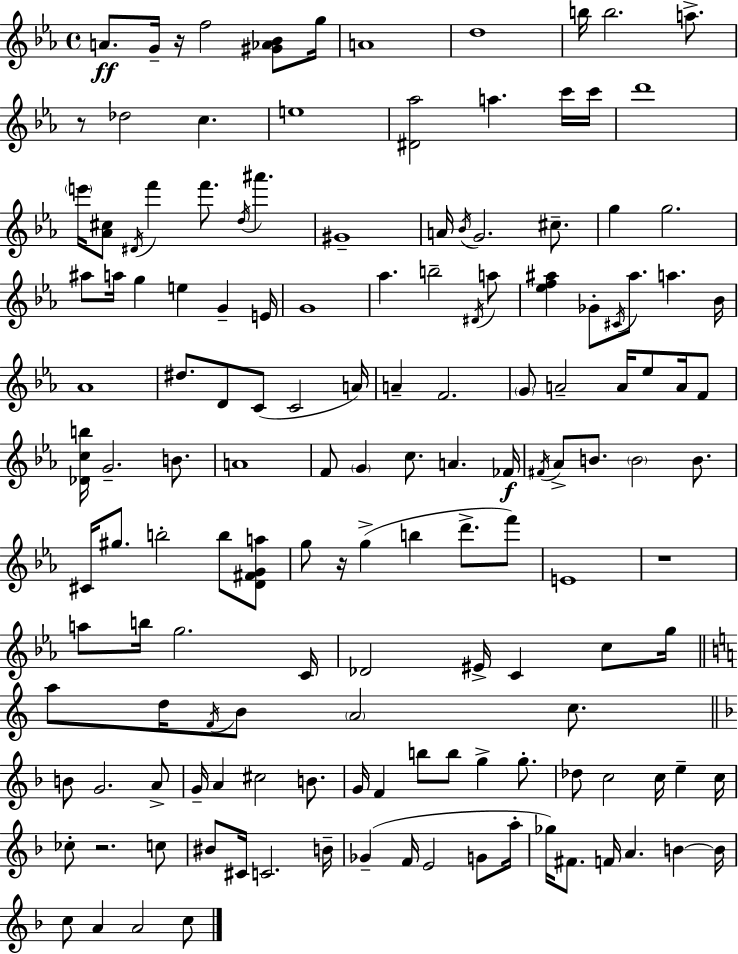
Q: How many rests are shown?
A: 5